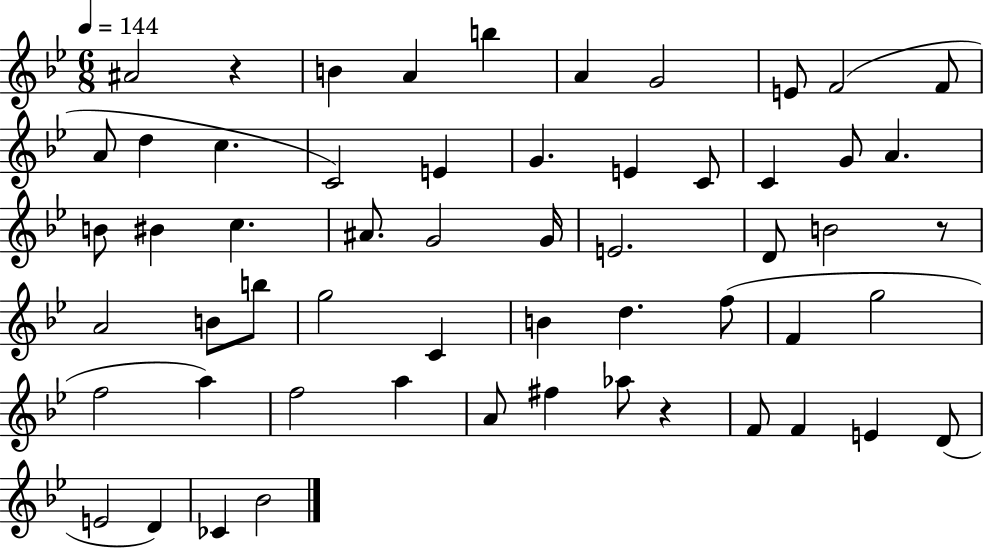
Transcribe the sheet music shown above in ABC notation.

X:1
T:
M:6/8
L:1/8
Q:1/4=144
K:Bb
^A4 z2 | =B2 A2 =b2 | A2 G4 | =E (F4 F |
A d2 c3 | C4) =E2 | G3 =E2 C | C2 G A3 |
=B ^B2 c3 | ^A3/2 G4 G/2 | =E6 | D =B4 z |
A4 =B =b | g4 C2 | =B2 d3 (f | F2 g4 |
f4 a2) | f4 a2 | A ^f2 _a z2 | F F2 =E2 (D |
=E4 D2) | _C2 B4 |]